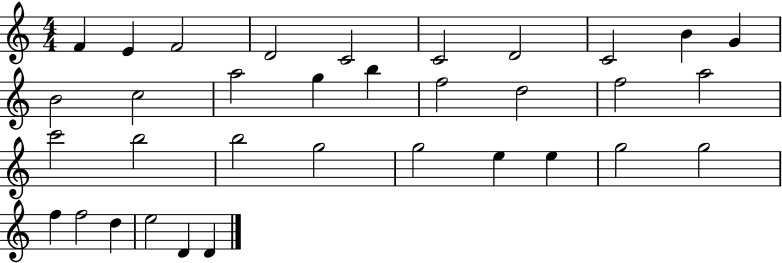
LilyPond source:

{
  \clef treble
  \numericTimeSignature
  \time 4/4
  \key c \major
  f'4 e'4 f'2 | d'2 c'2 | c'2 d'2 | c'2 b'4 g'4 | \break b'2 c''2 | a''2 g''4 b''4 | f''2 d''2 | f''2 a''2 | \break c'''2 b''2 | b''2 g''2 | g''2 e''4 e''4 | g''2 g''2 | \break f''4 f''2 d''4 | e''2 d'4 d'4 | \bar "|."
}